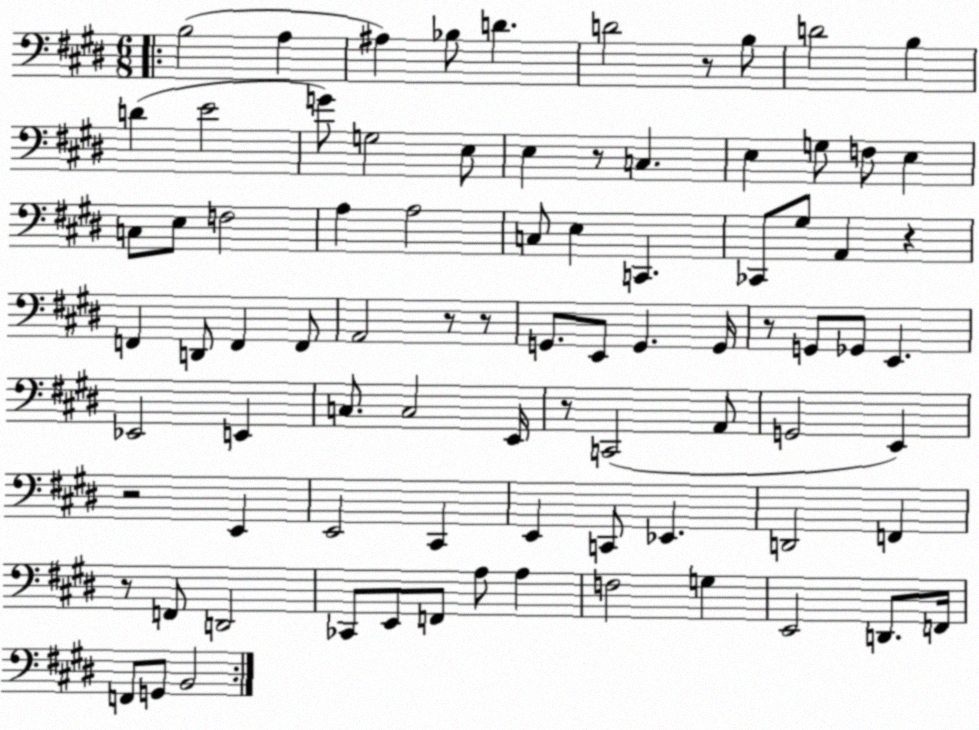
X:1
T:
M:6/8
L:1/8
K:E clef=bass
|: (B,4 A,2 | ^A,2) _B, =D3 | =D4 z B, | =D4 B,2 |
(=D2 E4 | =G) =G,4 E, | E,2 z =C,3 | E,2 =G, =F, E,2 |
=C, E, =F,4 | A,2 A,4 | =C, E,2 =C,,3 | _C,, G, A,,2 z2 |
=F,,2 =D,, =F,,2 =F,, | A,,4 z z | =G,,3/2 E,, =G,,3 =G,,/2 | z =G,, _G,, E,,3 |
_E,,4 =E,,2 | =C,3/2 =C,4 E,,/2 | z (=C,,4 A,, | =G,,4 E,,2) |
z4 E,,2 | E,,4 C,,2 | E,,2 =C,, _E,,3 | =D,,4 =F,,2 |
z =F,, =D,,4 | _C,, E,, =F,, A, A,2 | =F,4 =G,2 | E,,4 =D,,3/2 =F,,/2 |
=F,, =G,, B,,4 :|